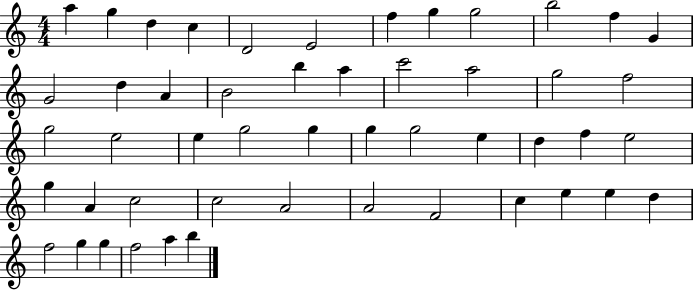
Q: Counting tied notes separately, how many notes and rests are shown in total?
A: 50